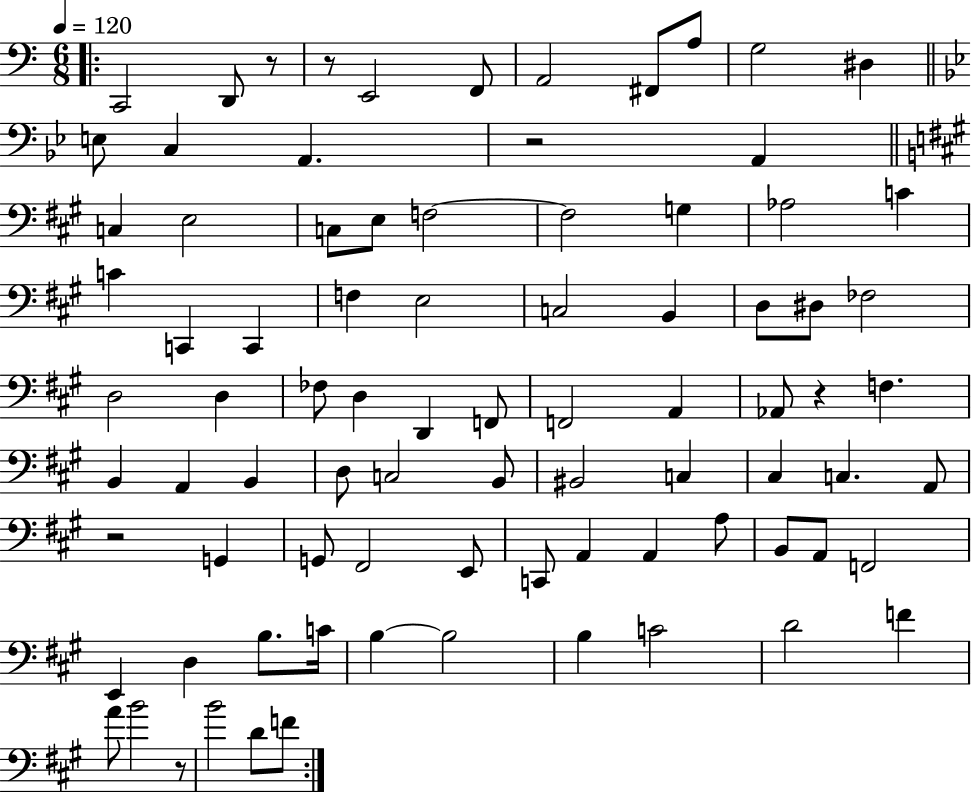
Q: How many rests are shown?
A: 6